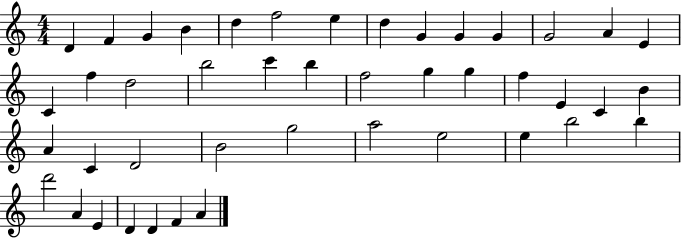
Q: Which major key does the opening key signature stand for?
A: C major